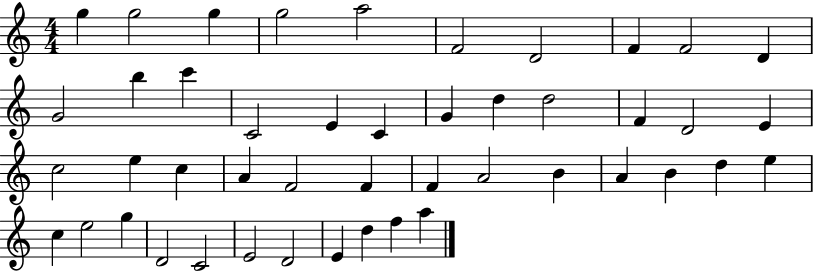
G5/q G5/h G5/q G5/h A5/h F4/h D4/h F4/q F4/h D4/q G4/h B5/q C6/q C4/h E4/q C4/q G4/q D5/q D5/h F4/q D4/h E4/q C5/h E5/q C5/q A4/q F4/h F4/q F4/q A4/h B4/q A4/q B4/q D5/q E5/q C5/q E5/h G5/q D4/h C4/h E4/h D4/h E4/q D5/q F5/q A5/q